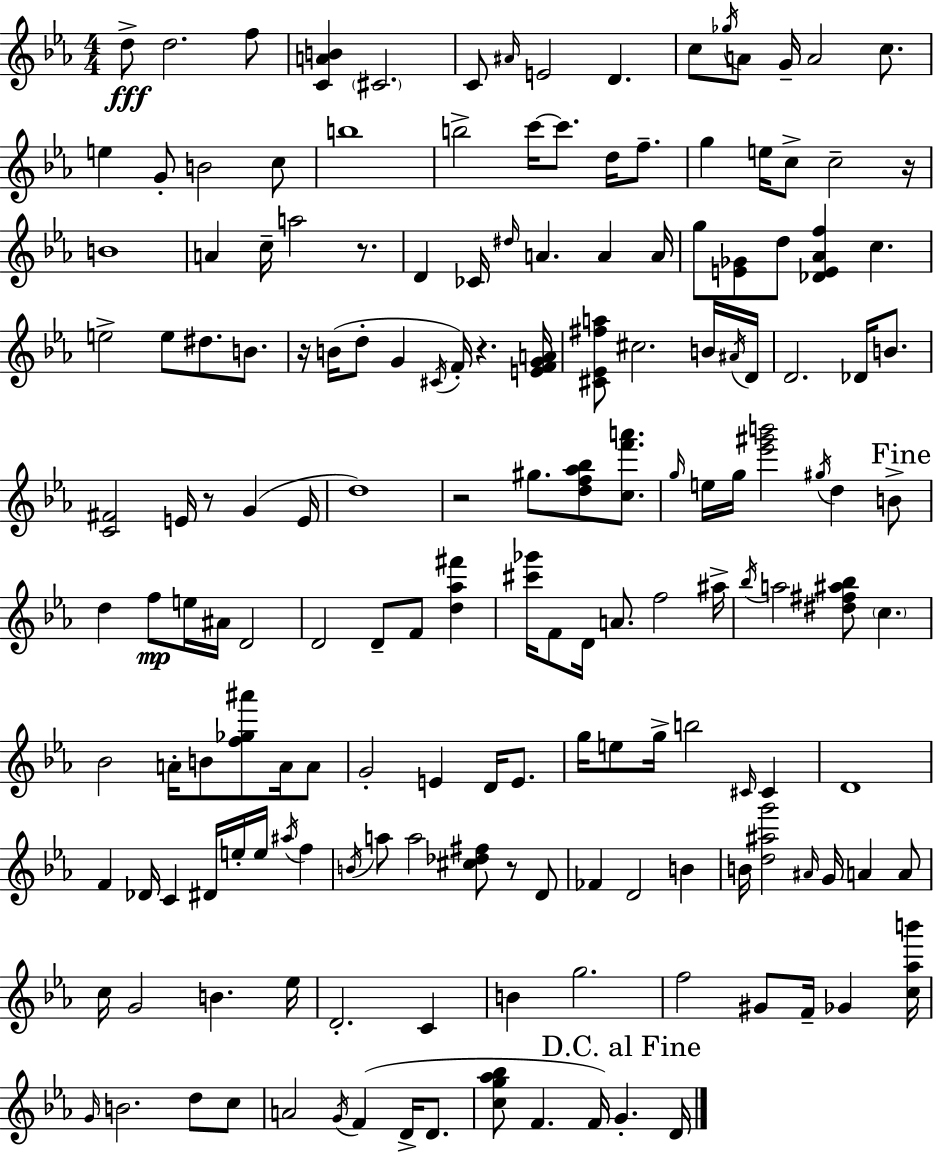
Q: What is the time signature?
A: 4/4